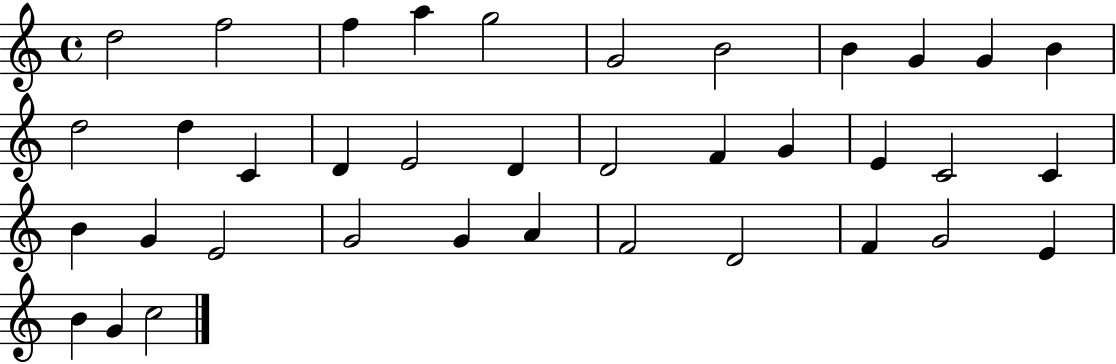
{
  \clef treble
  \time 4/4
  \defaultTimeSignature
  \key c \major
  d''2 f''2 | f''4 a''4 g''2 | g'2 b'2 | b'4 g'4 g'4 b'4 | \break d''2 d''4 c'4 | d'4 e'2 d'4 | d'2 f'4 g'4 | e'4 c'2 c'4 | \break b'4 g'4 e'2 | g'2 g'4 a'4 | f'2 d'2 | f'4 g'2 e'4 | \break b'4 g'4 c''2 | \bar "|."
}